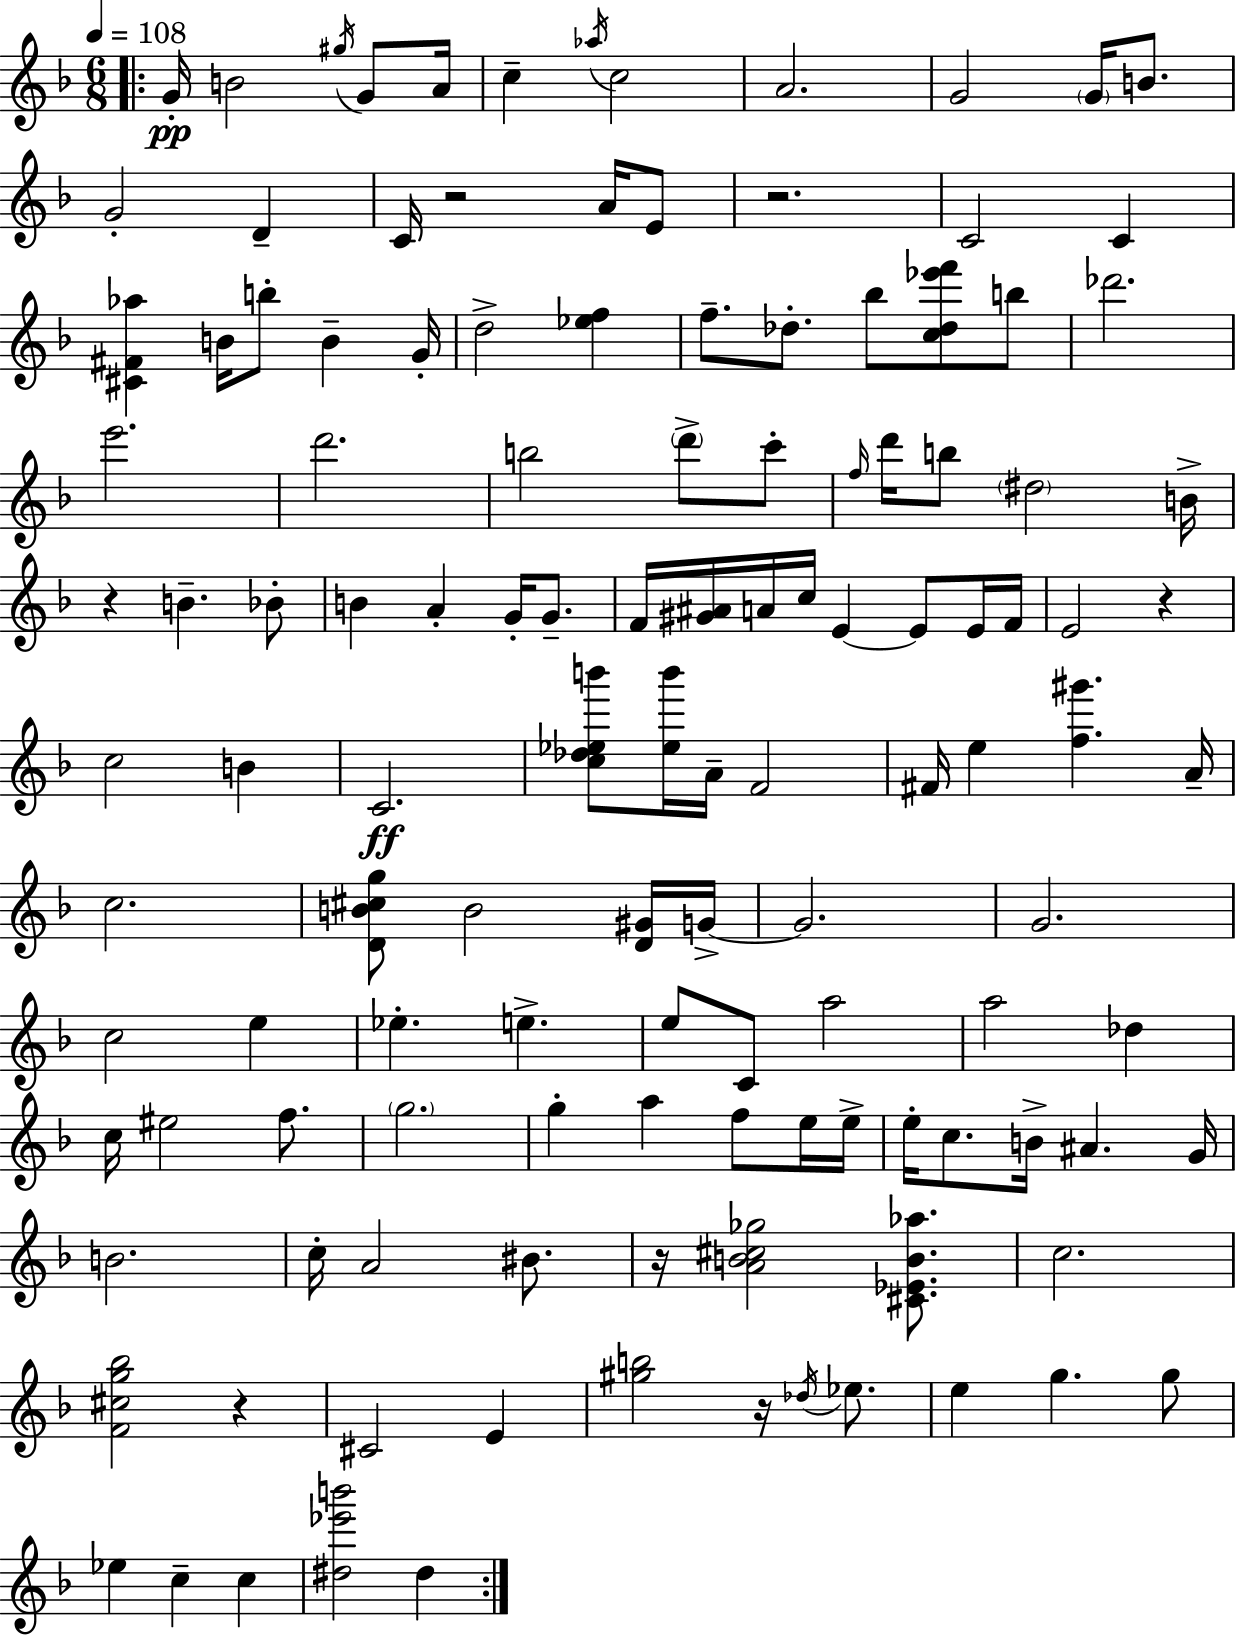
X:1
T:
M:6/8
L:1/8
Q:1/4=108
K:F
|: !pp!.G/2 =B4 {/^g/2} =G A/2 | !tenuto!c2 {/_a/2} c4 | A6 | G4 G/2 =B3/2 |
.G4 !tenuto!D2 | C/2 z4 A/2 E | z6 | C4 C2 |
[^C^F_a]2 =B/2 .=b !tenuto!=B2 .G/2 | !accent!d4 [_ef]2 | !tenuto!f3/2 ._d3/2 b [c_d_e'f'] =b | _d'6 |
e'6 | d'6 | =b4 !accent!d' .c' | {f/2} d'/2 =b ^d4 !accent!=B/2 |
z2 !tenuto!=B3 ._B | =B2 .A2 .G/2 !tenuto!G3/2 | F/2 [^G^A]/2 =A/2 c/2 E2- E E/2 F/2 | E4 z2 |
c4 =B2 | !ff!C6 | [c_d_e=b'] [_e=b']/2 !tenuto!A/2 F4 | ^F/2 e2 [=f^g']3 !tenuto!A/2 |
c6 | [D=B^cg] =B4 [D^G]/2 !accent!=G/2- | G6 | G6 |
c4 e2 | ._e3 !accent!=e3 | e C a4 | a4 _d2 |
c/2 ^e4 f3/2 | g6 | .g2 a2 f e/2 !accent!e/2 | .e/2 c3/2 !accent!=B/2 ^A3 G/2 |
=B6 | .c/2 A4 ^B3/2 | z/2 [A=B^c_g]4 [^C_E=B_a]3/2 | c6 |
[F^cgb]4 z2 | ^C4 E2 | [^g=b]4 z/2 {/_d/2} _e3/2 | e2 g3 g |
_e2 !tenuto!c2 c2 | [^d_e'=b']4 ^d2 :|